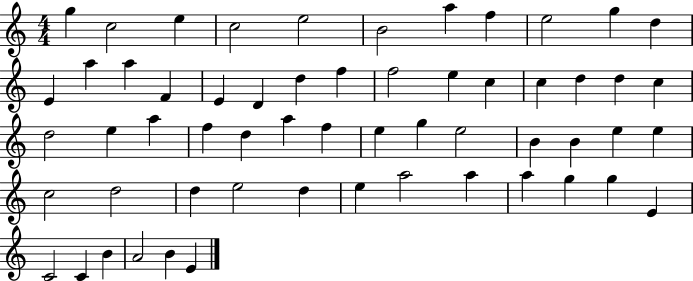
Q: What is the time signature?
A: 4/4